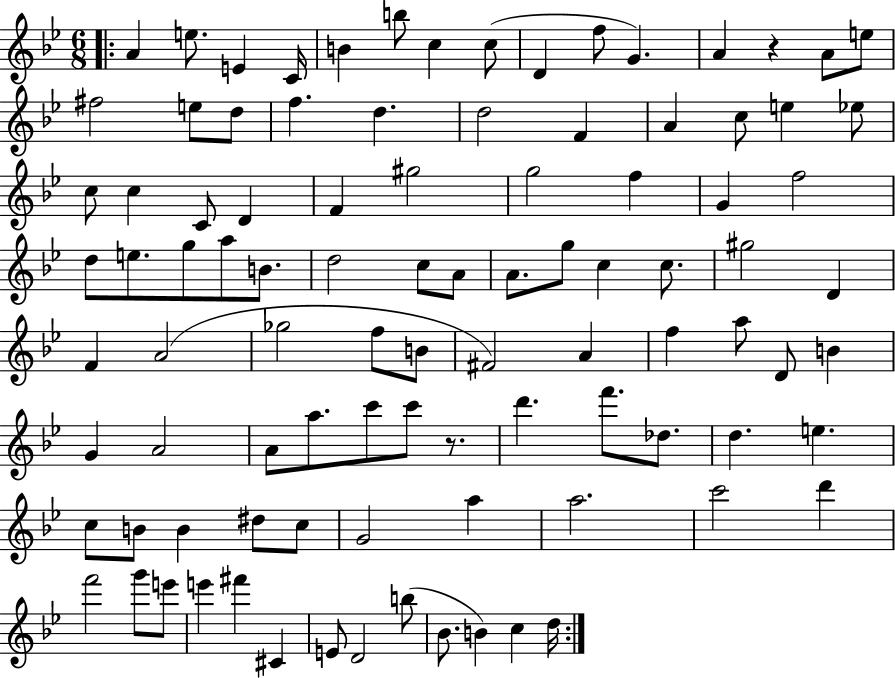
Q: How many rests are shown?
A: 2